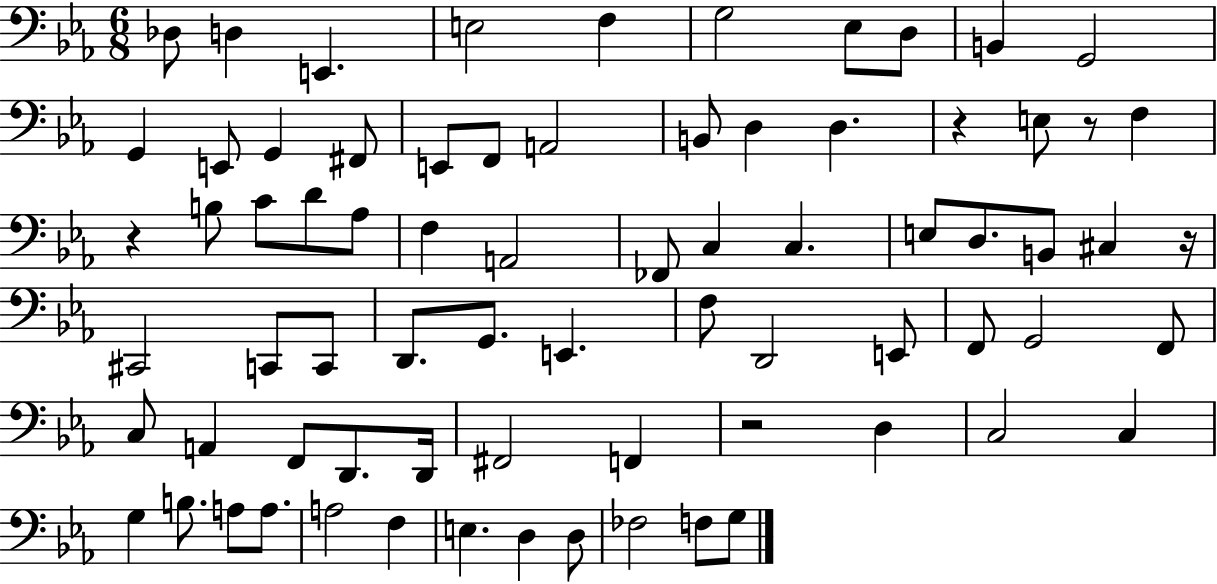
Db3/e D3/q E2/q. E3/h F3/q G3/h Eb3/e D3/e B2/q G2/h G2/q E2/e G2/q F#2/e E2/e F2/e A2/h B2/e D3/q D3/q. R/q E3/e R/e F3/q R/q B3/e C4/e D4/e Ab3/e F3/q A2/h Fb2/e C3/q C3/q. E3/e D3/e. B2/e C#3/q R/s C#2/h C2/e C2/e D2/e. G2/e. E2/q. F3/e D2/h E2/e F2/e G2/h F2/e C3/e A2/q F2/e D2/e. D2/s F#2/h F2/q R/h D3/q C3/h C3/q G3/q B3/e. A3/e A3/e. A3/h F3/q E3/q. D3/q D3/e Fb3/h F3/e G3/e